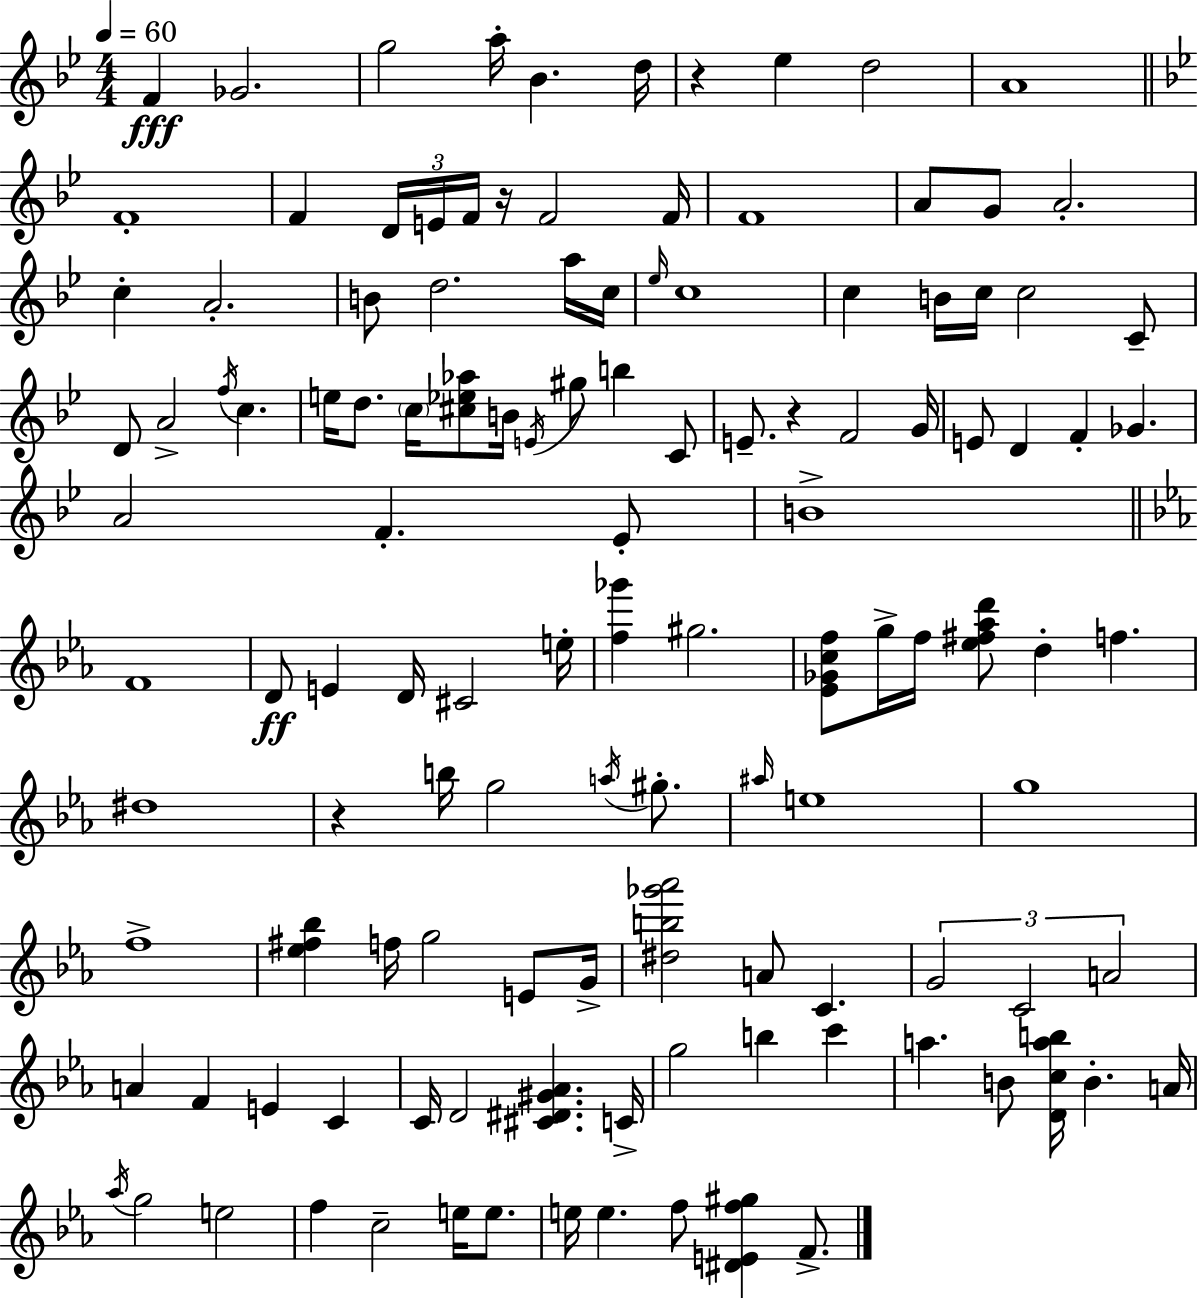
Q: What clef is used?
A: treble